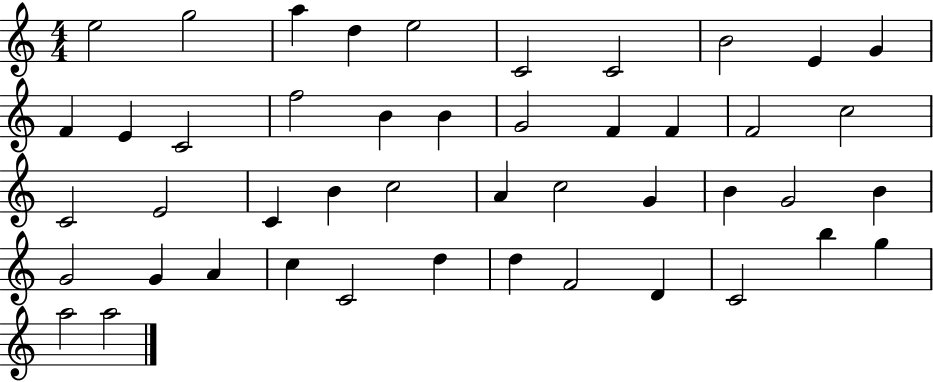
E5/h G5/h A5/q D5/q E5/h C4/h C4/h B4/h E4/q G4/q F4/q E4/q C4/h F5/h B4/q B4/q G4/h F4/q F4/q F4/h C5/h C4/h E4/h C4/q B4/q C5/h A4/q C5/h G4/q B4/q G4/h B4/q G4/h G4/q A4/q C5/q C4/h D5/q D5/q F4/h D4/q C4/h B5/q G5/q A5/h A5/h